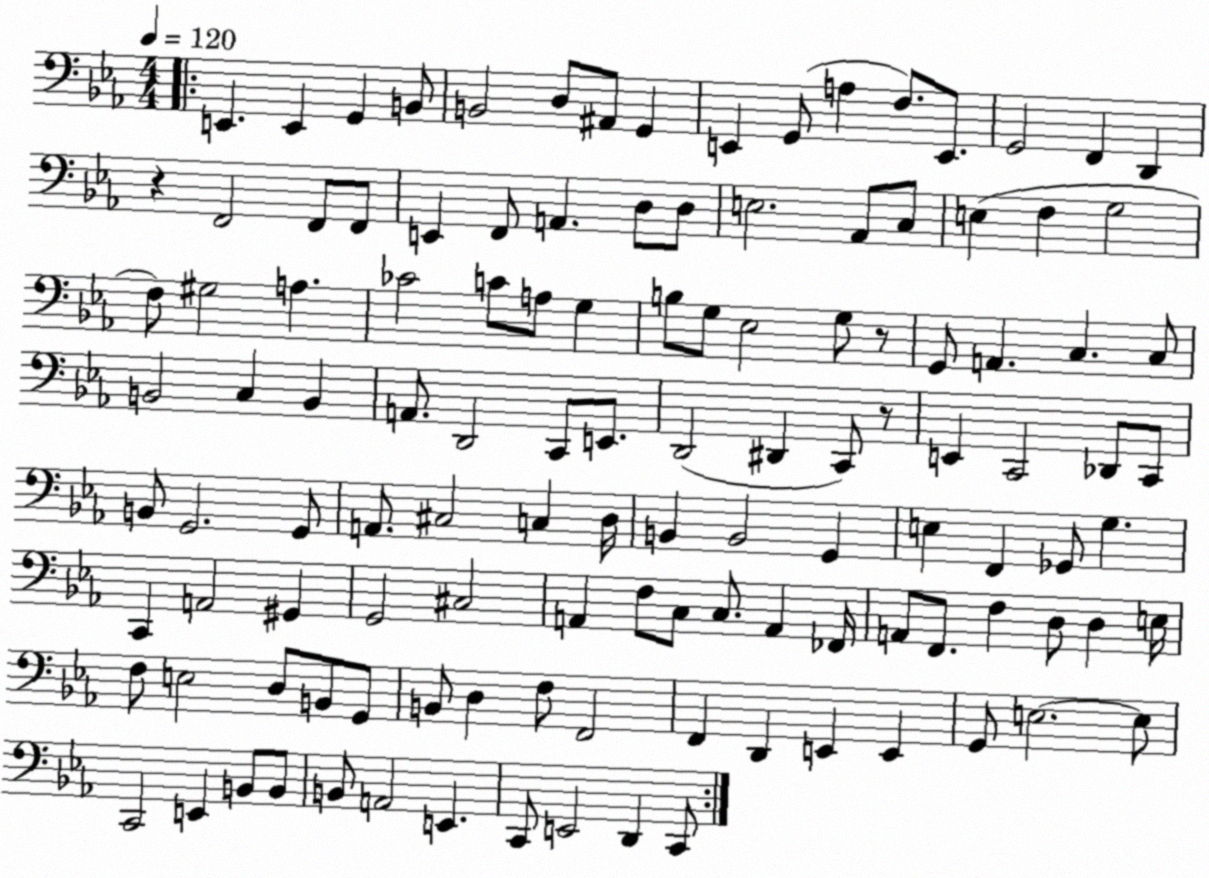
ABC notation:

X:1
T:
M:4/4
L:1/8
Q:1/4=120
K:Eb clef=bass
|: =E,,3 =E,,2 G,,2 =B,, | =B,,4 D, ^A,, G,,2 | =E,,2 (G,, =A,2 F,3/2) =E,,3/2 | G,,4 F,,2 D,,2 |
z2 F,,4 F,, F,, | =E,,2 F,, =A,,3 D, D, | =E,6 A,, C, | (=E,2 F,2 G,4 |
F,) ^G,4 =A,3 | _C4 =C =A, G,2 | =B, G, E,4 G, z | G,, =A,,3 C,3 C, |
=B,,4 C,2 =B,,2 | =A,,3/2 D,,4 C,, =E,,3/2 | (D,,4 ^D,,2 C,,) z | =E,,2 C,,4 _D,, C,, |
=B,, G,,6 G,, | =A,,3/2 ^C,4 =C,2 D,/2 | =B,,2 =B,,4 G,,2 | =E,2 F,,2 _G,, =G,3 |
C,,2 =A,,4 ^G,,2 | G,,4 ^C,4 | =A,,2 F, C, C,3/2 =A,,2 _F,,/2 | =A,, F,,3/2 F,2 D, D,2 =E,/2 |
F, =E,4 D, =B,, G,, | =B,, D,2 F, F,,4 | F,,2 D,,2 =E,,2 =E,,2 | G,, =E,6- =E, |
C,,4 =E,,2 =B,, =B,, | =B,, =A,,4 =E,,3 | C,, =E,,4 D,,2 C,, :|